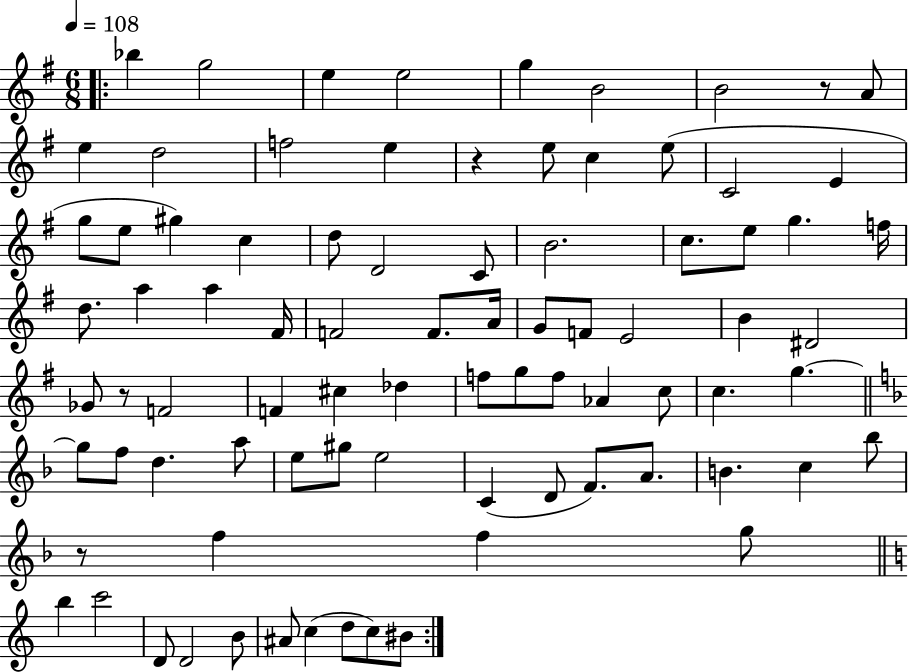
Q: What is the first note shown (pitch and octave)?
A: Bb5